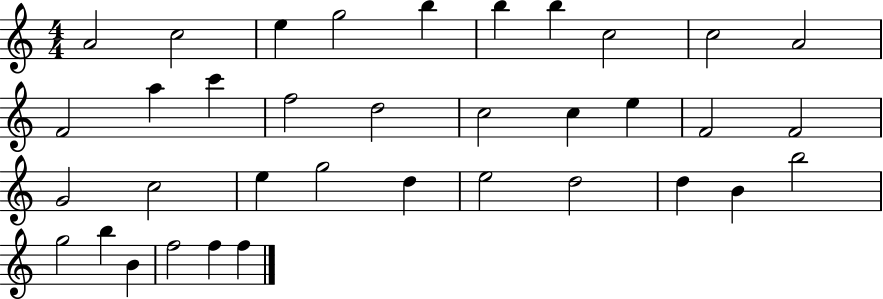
{
  \clef treble
  \numericTimeSignature
  \time 4/4
  \key c \major
  a'2 c''2 | e''4 g''2 b''4 | b''4 b''4 c''2 | c''2 a'2 | \break f'2 a''4 c'''4 | f''2 d''2 | c''2 c''4 e''4 | f'2 f'2 | \break g'2 c''2 | e''4 g''2 d''4 | e''2 d''2 | d''4 b'4 b''2 | \break g''2 b''4 b'4 | f''2 f''4 f''4 | \bar "|."
}